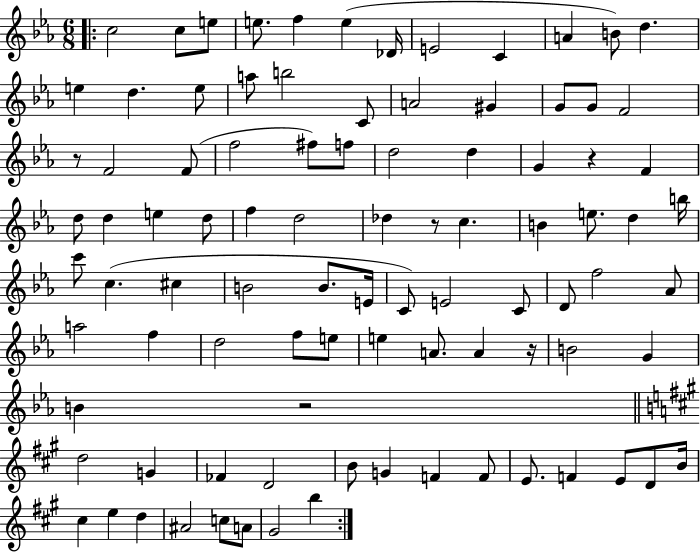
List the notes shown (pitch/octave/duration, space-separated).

C5/h C5/e E5/e E5/e. F5/q E5/q Db4/s E4/h C4/q A4/q B4/e D5/q. E5/q D5/q. E5/e A5/e B5/h C4/e A4/h G#4/q G4/e G4/e F4/h R/e F4/h F4/e F5/h F#5/e F5/e D5/h D5/q G4/q R/q F4/q D5/e D5/q E5/q D5/e F5/q D5/h Db5/q R/e C5/q. B4/q E5/e. D5/q B5/s C6/e C5/q. C#5/q B4/h B4/e. E4/s C4/e E4/h C4/e D4/e F5/h Ab4/e A5/h F5/q D5/h F5/e E5/e E5/q A4/e. A4/q R/s B4/h G4/q B4/q R/h D5/h G4/q Fb4/q D4/h B4/e G4/q F4/q F4/e E4/e. F4/q E4/e D4/e B4/s C#5/q E5/q D5/q A#4/h C5/e A4/e G#4/h B5/q